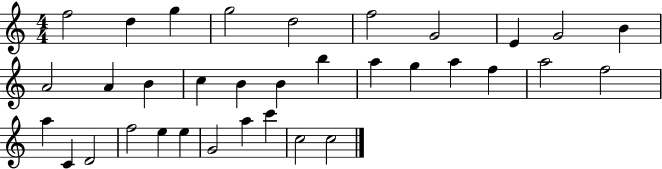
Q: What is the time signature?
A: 4/4